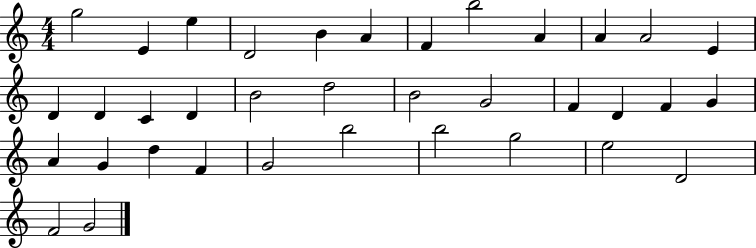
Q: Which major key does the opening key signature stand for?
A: C major